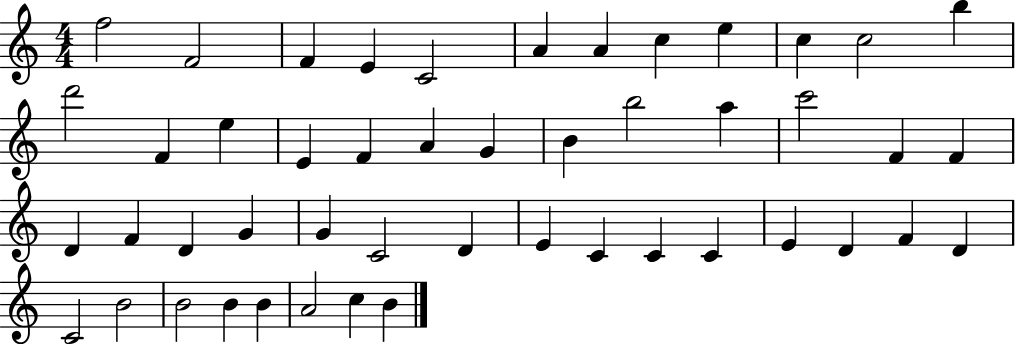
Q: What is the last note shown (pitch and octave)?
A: B4